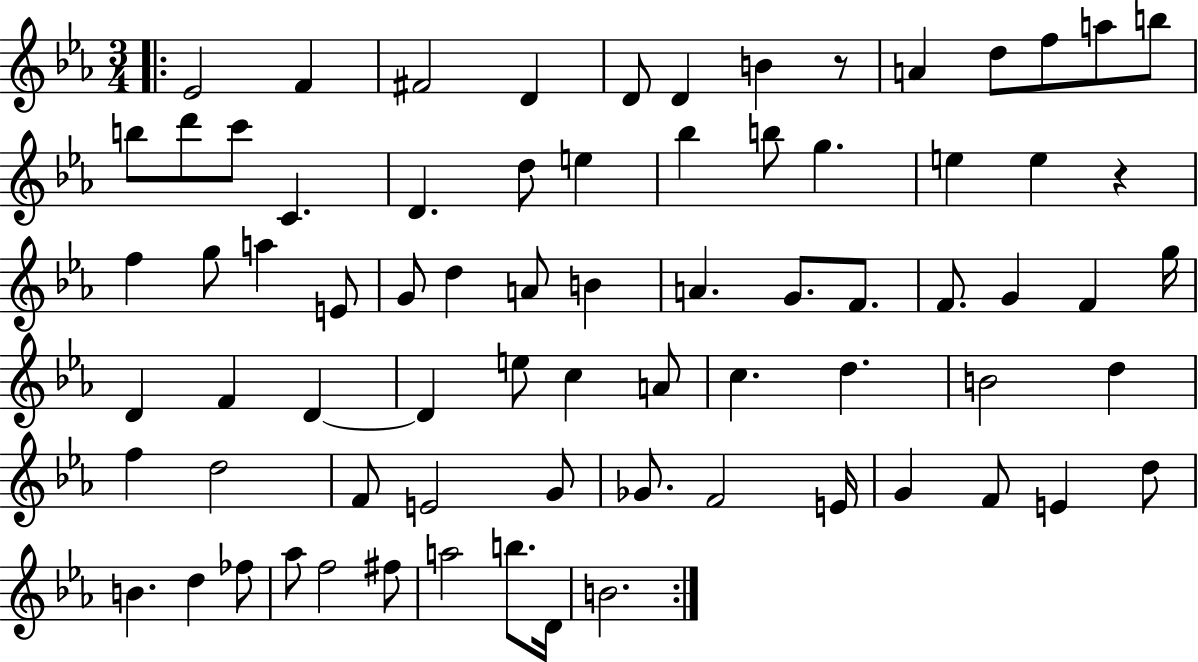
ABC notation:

X:1
T:
M:3/4
L:1/8
K:Eb
|: E4 F2 | ^F4 D2 | D D2 =B2 z | =A2 d f =a =b |
=b d' c' C3 | D3 d =e2 | b2 =b g3 | =e2 =e2 z2 |
f2 g =a2 =E | G d2 =A =B2 | =A3 G3/2 F3/2 | F3/2 G2 F2 g/2 |
D2 F2 D2- | D2 =e c2 =A | c3 d3 | =B4 d2 |
f2 d4 | F =E4 G | _G3/2 F4 =E/2 | G2 F =E2 d |
=B3 d2 _f | a f4 ^f | =a4 =b3/2 D/2 | =B6 :|